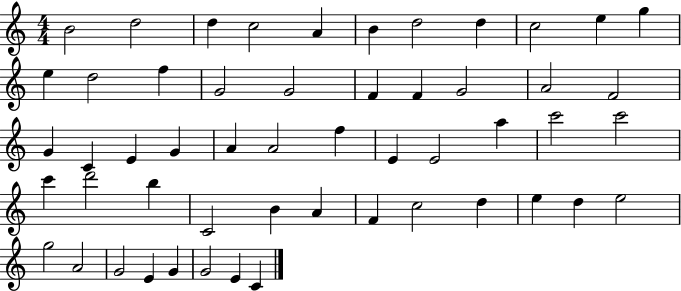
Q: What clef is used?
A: treble